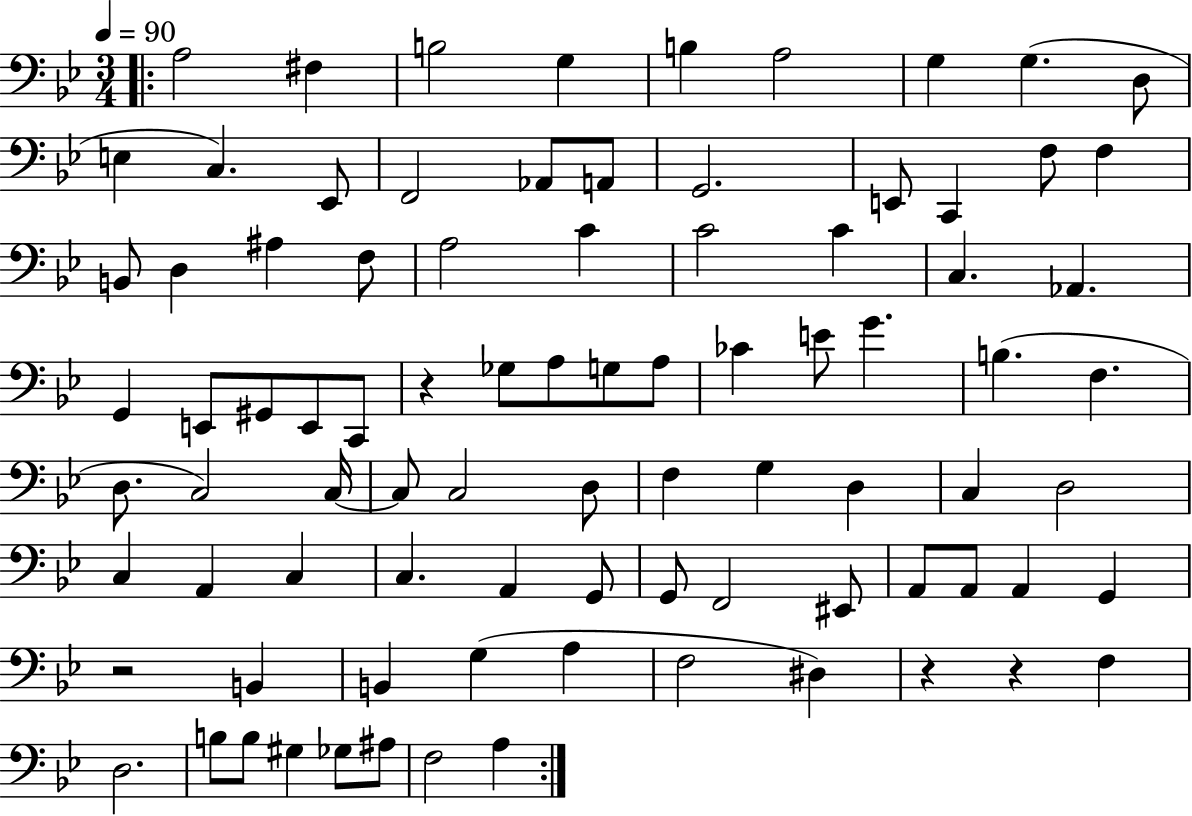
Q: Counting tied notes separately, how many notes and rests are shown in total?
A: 87